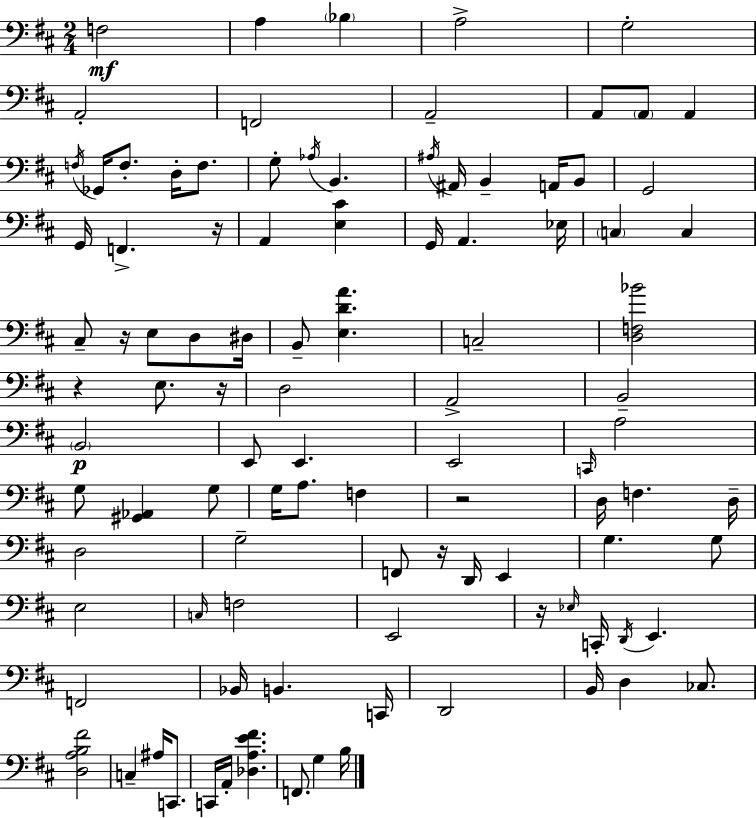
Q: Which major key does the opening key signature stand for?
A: D major